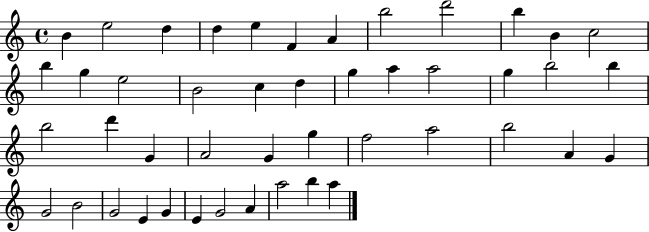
B4/q E5/h D5/q D5/q E5/q F4/q A4/q B5/h D6/h B5/q B4/q C5/h B5/q G5/q E5/h B4/h C5/q D5/q G5/q A5/q A5/h G5/q B5/h B5/q B5/h D6/q G4/q A4/h G4/q G5/q F5/h A5/h B5/h A4/q G4/q G4/h B4/h G4/h E4/q G4/q E4/q G4/h A4/q A5/h B5/q A5/q